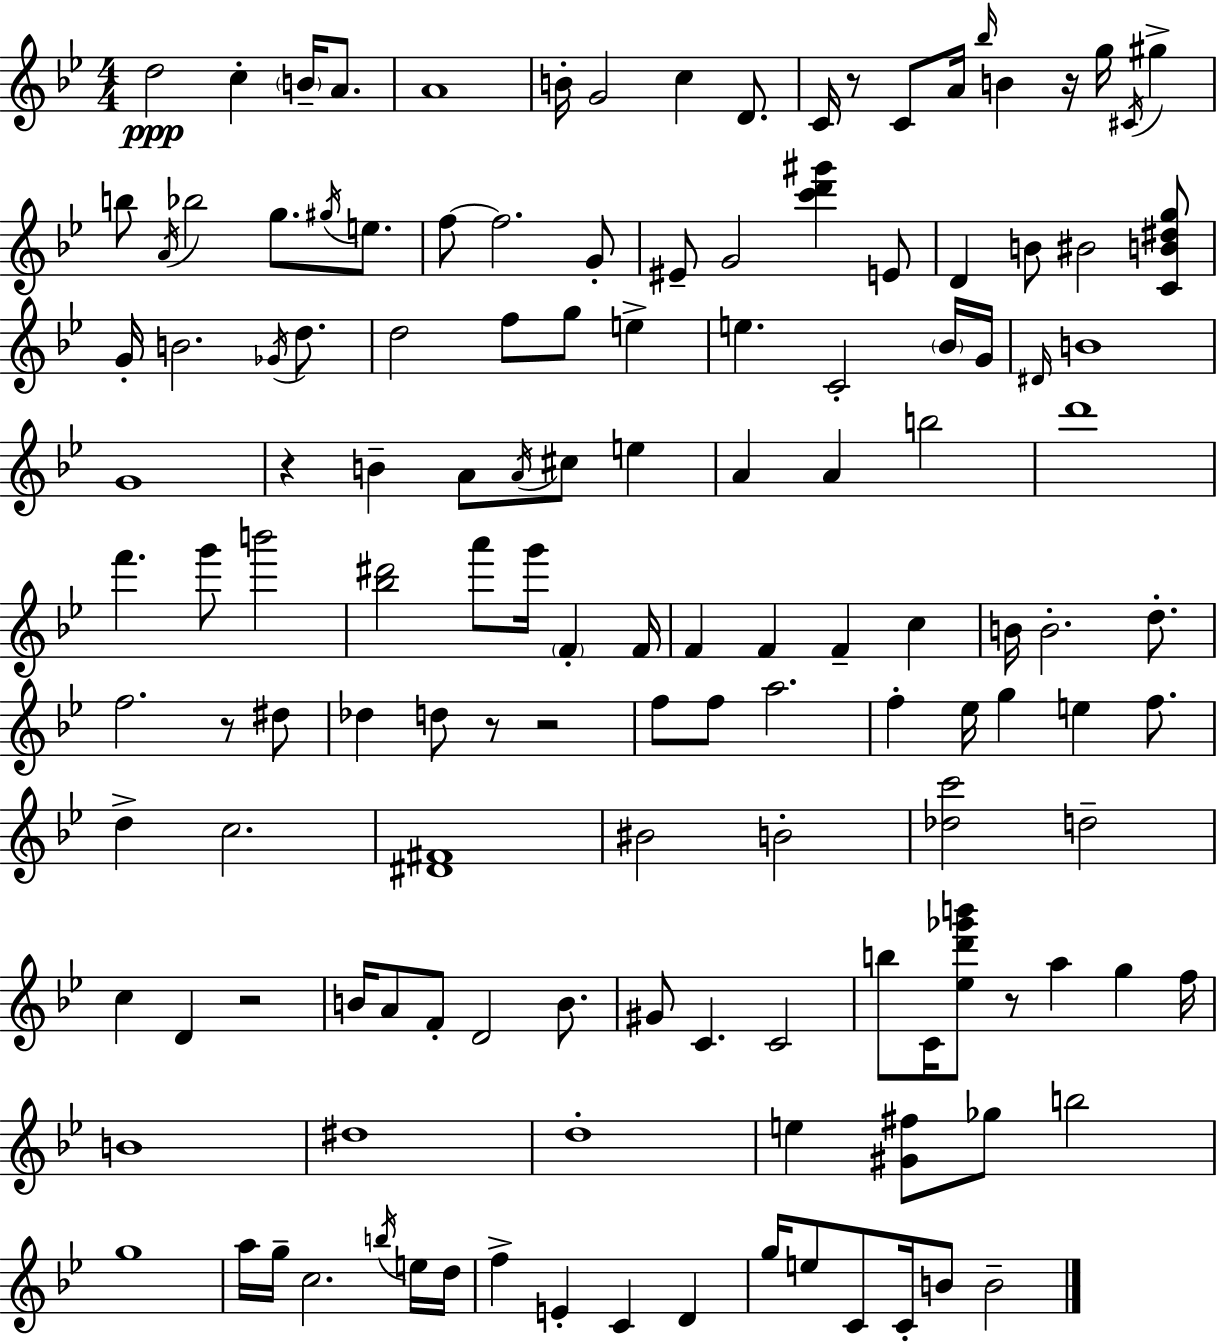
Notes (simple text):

D5/h C5/q B4/s A4/e. A4/w B4/s G4/h C5/q D4/e. C4/s R/e C4/e A4/s {Bb5/s} B4/q R/s G5/s {C#4/s} G#5/q B5/e {A4/s} Bb5/h G5/e. {G#5/s} E5/e. F5/e F5/h. G4/e E#4/e G4/h [C6,D6,G#6]/q E4/e D4/q B4/e B#4/h [C4,B4,D#5,G5]/e G4/s B4/h. {Gb4/s} D5/e. D5/h F5/e G5/e E5/q E5/q. C4/h Bb4/s G4/s {D#4/s} B4/w G4/w R/q B4/q A4/e {A4/s} C#5/e E5/q A4/q A4/q B5/h D6/w F6/q. G6/e B6/h [Bb5,D#6]/h A6/e G6/s F4/q F4/s F4/q F4/q F4/q C5/q B4/s B4/h. D5/e. F5/h. R/e D#5/e Db5/q D5/e R/e R/h F5/e F5/e A5/h. F5/q Eb5/s G5/q E5/q F5/e. D5/q C5/h. [D#4,F#4]/w B#4/h B4/h [Db5,C6]/h D5/h C5/q D4/q R/h B4/s A4/e F4/e D4/h B4/e. G#4/e C4/q. C4/h B5/e C4/s [Eb5,D6,Gb6,B6]/e R/e A5/q G5/q F5/s B4/w D#5/w D5/w E5/q [G#4,F#5]/e Gb5/e B5/h G5/w A5/s G5/s C5/h. {B5/s} E5/s D5/s F5/q E4/q C4/q D4/q G5/s E5/e C4/e C4/s B4/e B4/h